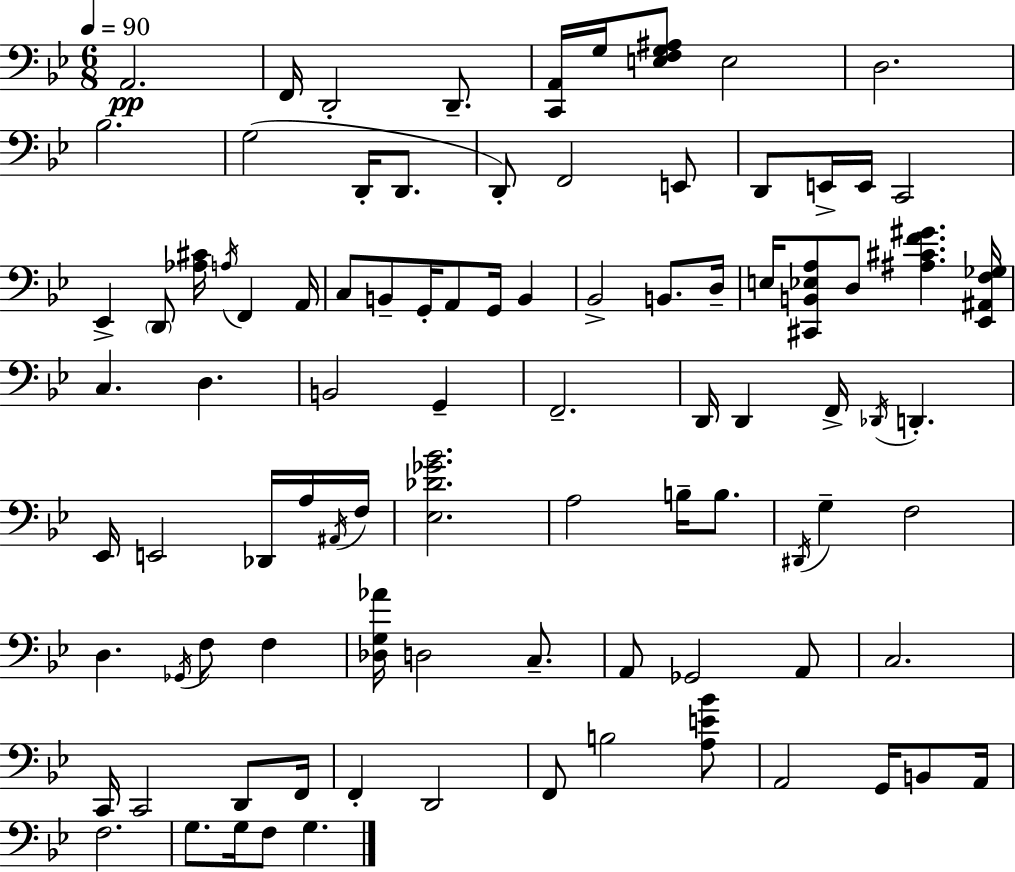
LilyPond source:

{
  \clef bass
  \numericTimeSignature
  \time 6/8
  \key g \minor
  \tempo 4 = 90
  a,2.\pp | f,16 d,2-. d,8.-- | <c, a,>16 g16 <e f g ais>8 e2 | d2. | \break bes2. | g2( d,16-. d,8. | d,8-.) f,2 e,8 | d,8 e,16-> e,16 c,2 | \break ees,4-> \parenthesize d,8 <aes cis'>16 \acciaccatura { a16 } f,4 a,16 | c8 b,8-- g,16-. a,8 g,16 b,4 | bes,2-> b,8. d16-- | e16 <cis, b, ees a>8 d8 <ais cis' f' gis'>4. <ees, ais, f ges>16 | \break c4. d4. | b,2 g,4-- | f,2.-- | d,16 d,4 f,16-> \acciaccatura { des,16 } d,4.-. | \break ees,16 e,2 des,16 a16 \acciaccatura { ais,16 } f16 | <ees des' ges' bes'>2. | a2 b16-- b8. | \acciaccatura { dis,16 } g4-- f2 | \break d4. \acciaccatura { ges,16 } f8 f4 | <des g aes'>16 d2 c8.-- | a,8 ges,2 a,8 | c2. | \break c,16 c,2 d,8 f,16 | f,4-. d,2 | f,8 b2 <a e' bes'>8 | a,2 g,16 b,8 a,16 | \break f2. | g8. g16 f8 g4. | \bar "|."
}